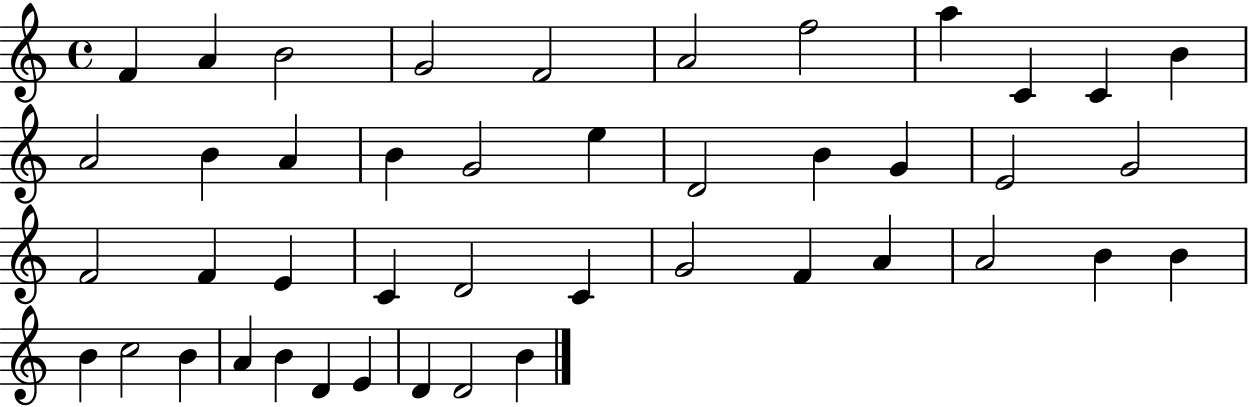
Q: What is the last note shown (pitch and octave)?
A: B4